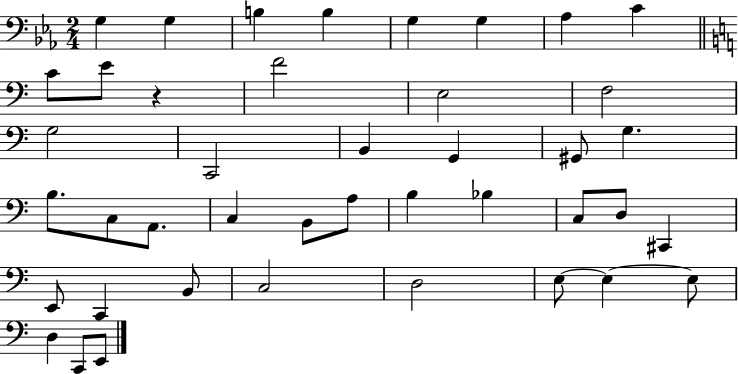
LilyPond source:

{
  \clef bass
  \numericTimeSignature
  \time 2/4
  \key ees \major
  g4 g4 | b4 b4 | g4 g4 | aes4 c'4 | \break \bar "||" \break \key c \major c'8 e'8 r4 | f'2 | e2 | f2 | \break g2 | c,2 | b,4 g,4 | gis,8 g4. | \break b8. c8 a,8. | c4 b,8 a8 | b4 bes4 | c8 d8 cis,4 | \break e,8 c,4 b,8 | c2 | d2 | e8~ e4~ e8 | \break d4 c,8 e,8 | \bar "|."
}